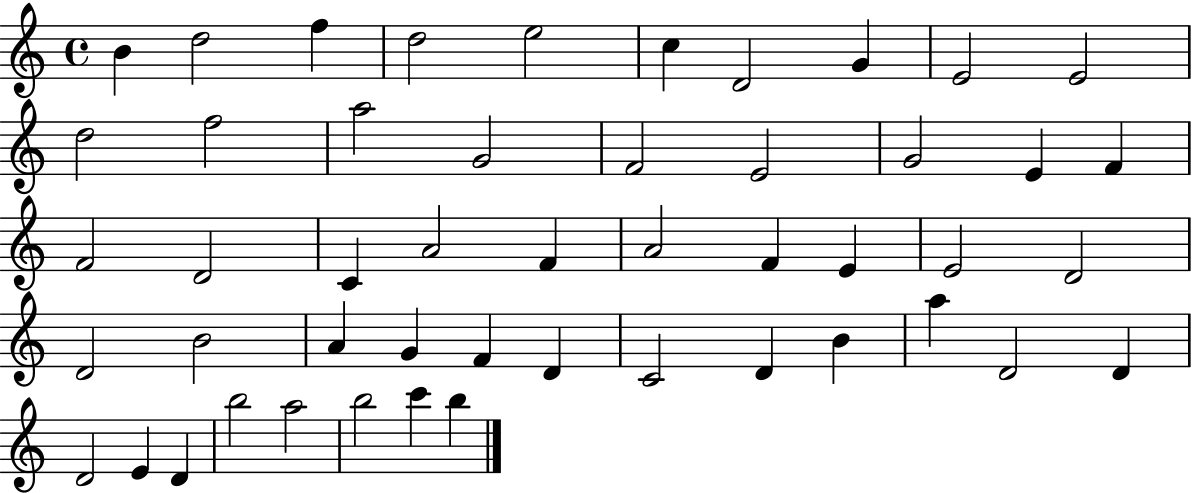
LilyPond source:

{
  \clef treble
  \time 4/4
  \defaultTimeSignature
  \key c \major
  b'4 d''2 f''4 | d''2 e''2 | c''4 d'2 g'4 | e'2 e'2 | \break d''2 f''2 | a''2 g'2 | f'2 e'2 | g'2 e'4 f'4 | \break f'2 d'2 | c'4 a'2 f'4 | a'2 f'4 e'4 | e'2 d'2 | \break d'2 b'2 | a'4 g'4 f'4 d'4 | c'2 d'4 b'4 | a''4 d'2 d'4 | \break d'2 e'4 d'4 | b''2 a''2 | b''2 c'''4 b''4 | \bar "|."
}